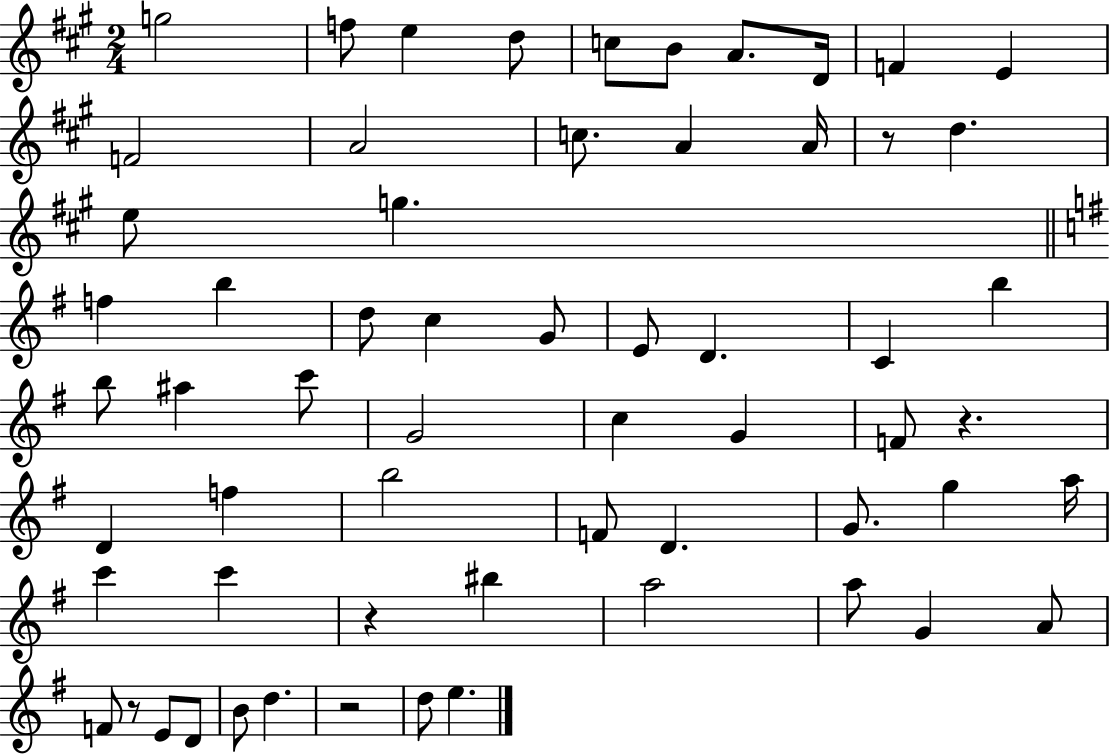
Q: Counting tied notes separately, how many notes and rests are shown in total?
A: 61